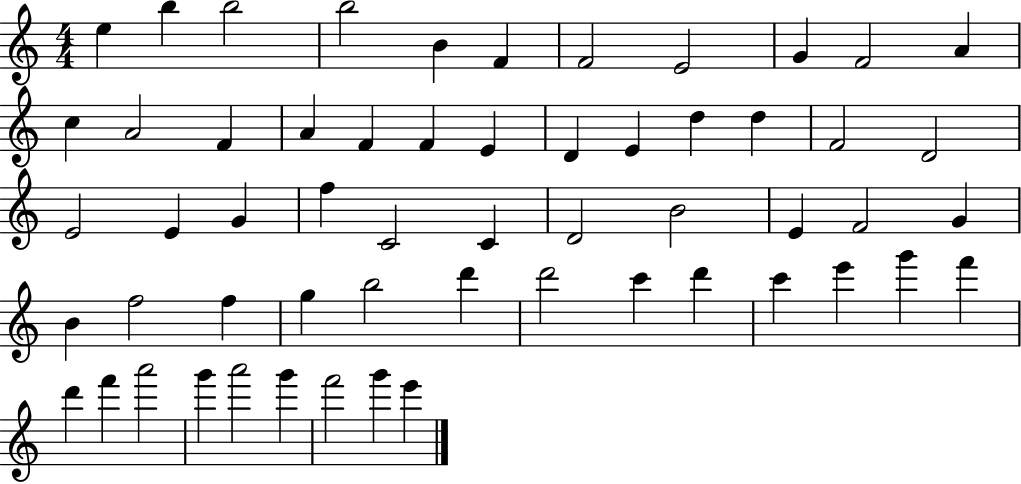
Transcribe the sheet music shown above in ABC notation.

X:1
T:
M:4/4
L:1/8
K:C
e2 b2 b4 | b4 B2 F2 | F4 E4 | G2 F4 A2 |
c2 A4 F2 | A2 F2 F2 E2 | D2 E2 d2 d2 | F4 D4 |
E4 E2 G2 | f2 C4 C2 | D4 B4 | E2 F4 G2 |
B2 f4 f2 | g2 b4 d'2 | d'4 c'2 d'2 | c'2 e'2 g'2 f'2 |
d'2 f'2 a'4 | g'2 a'4 g'2 | f'4 g'2 e'2 |]